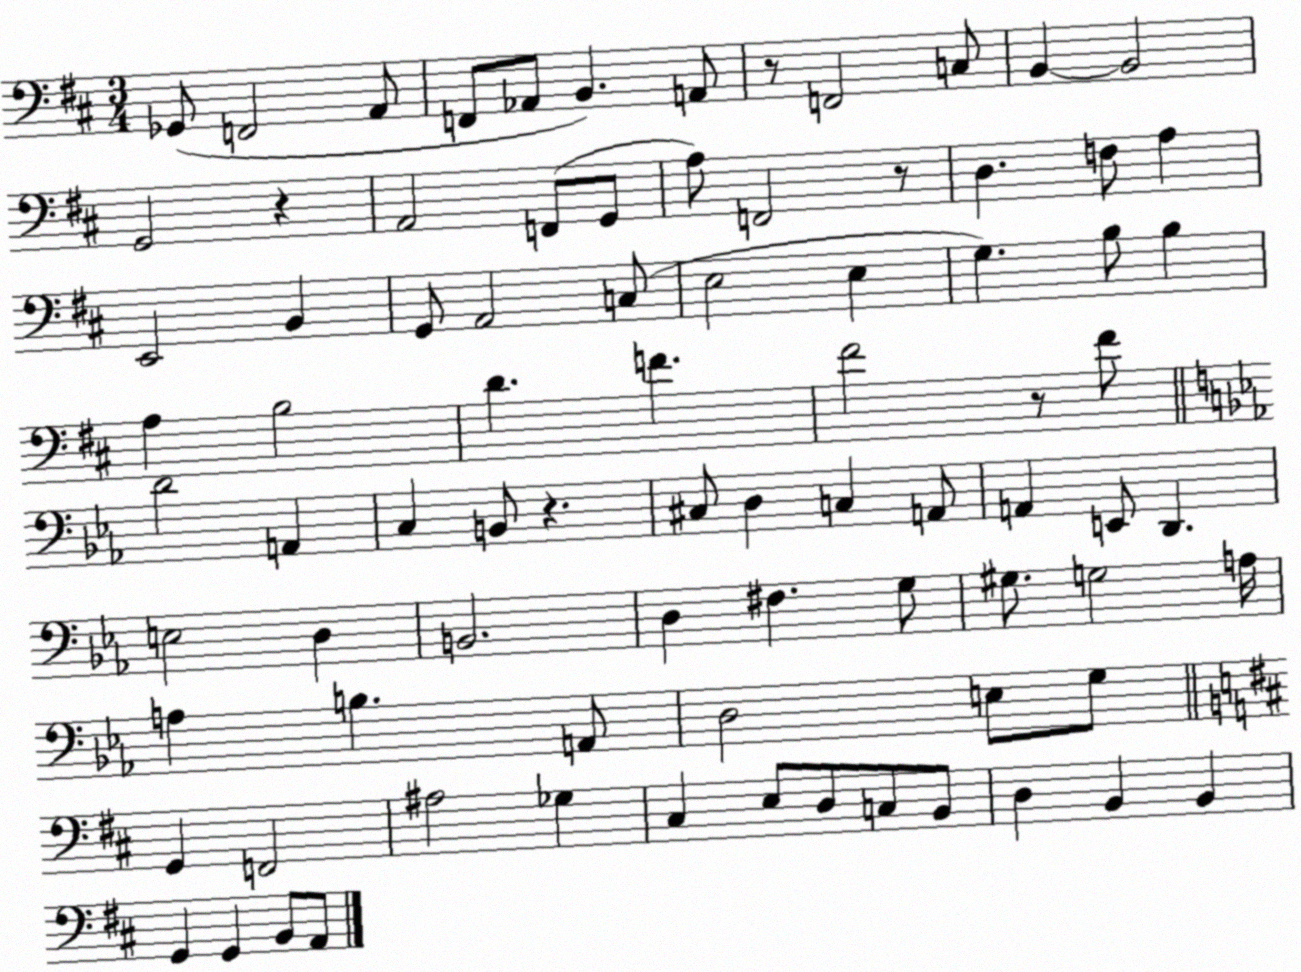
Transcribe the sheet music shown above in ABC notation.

X:1
T:
M:3/4
L:1/8
K:D clef=bass
(_G,, =F,,4 A,, | =F,, _A,, B,,3) =A,, | z =F,,4 =C, | B,,2- B,,4 |
G,,4 z2 | A,,4 (=F,, G,, | A,) =F,,4 z | D,3 =F, A,2 |
E,,4 B,,2 | G,, A,,4 (=C, | E,4 E,2 | G,3) B, B,2 |
A,2 B,4 | D3 =F3 | F4 z F ||
K:Eb clef=bass
D4 =A,,2 | C,2 =B,, z3 | ^C, D,2 =C,2 =A,, | =A,,2 =E,, D,,3 |
=E,4 D,2 | =B,,6 | D,2 ^F,3 G, | ^G,3/2 =G,4 =A,/2 |
=A,2 =B,3 =A,, | D,4 =E, G, ||
K:Bm clef=bass
G,,2 =F,,4 | ^A,4 _G,2 | C,2 E, D, =C, B,, | D,2 B,,2 B,,2 |
G,,2 G,,2 B,, A,, |]